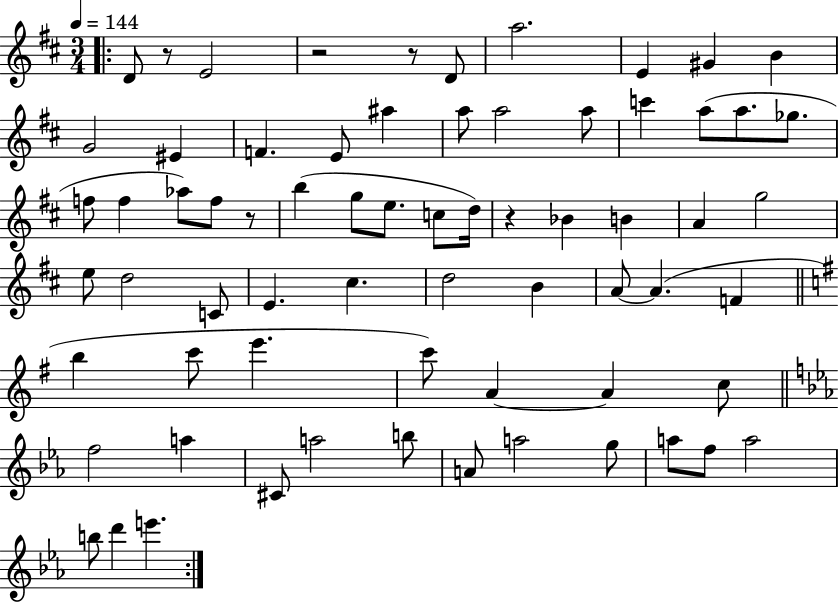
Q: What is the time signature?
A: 3/4